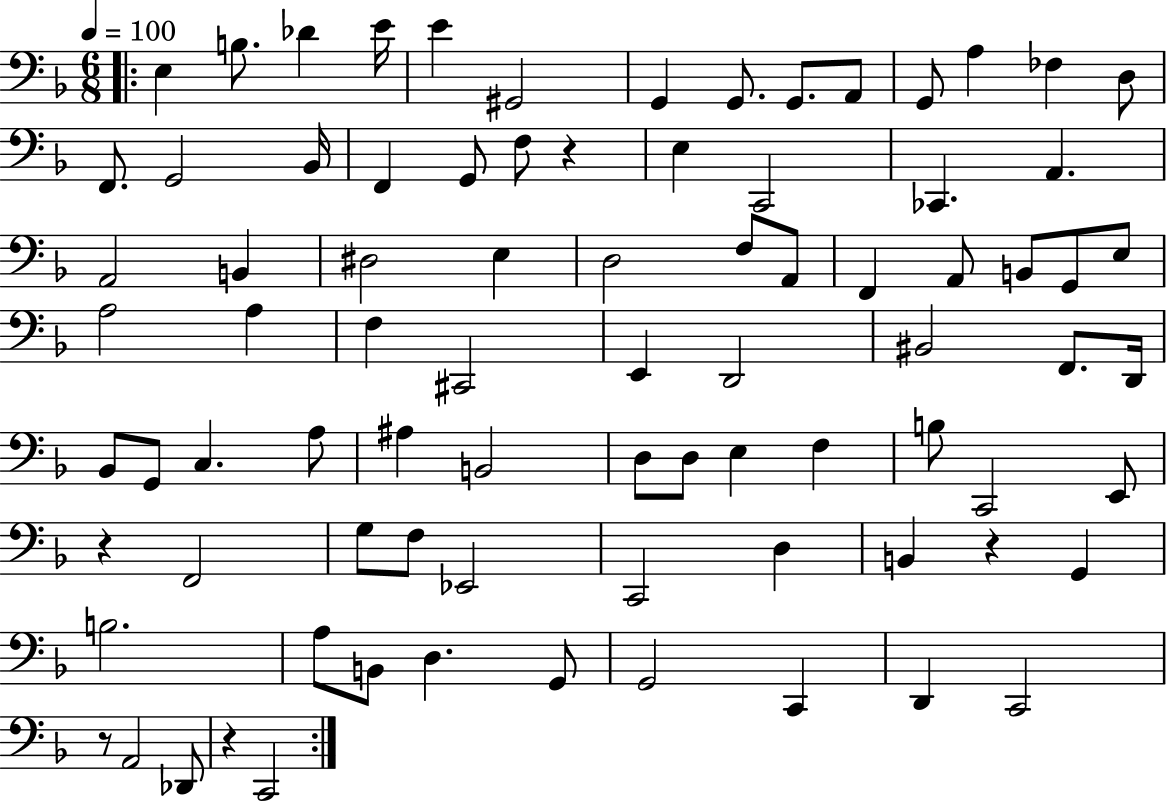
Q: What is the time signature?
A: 6/8